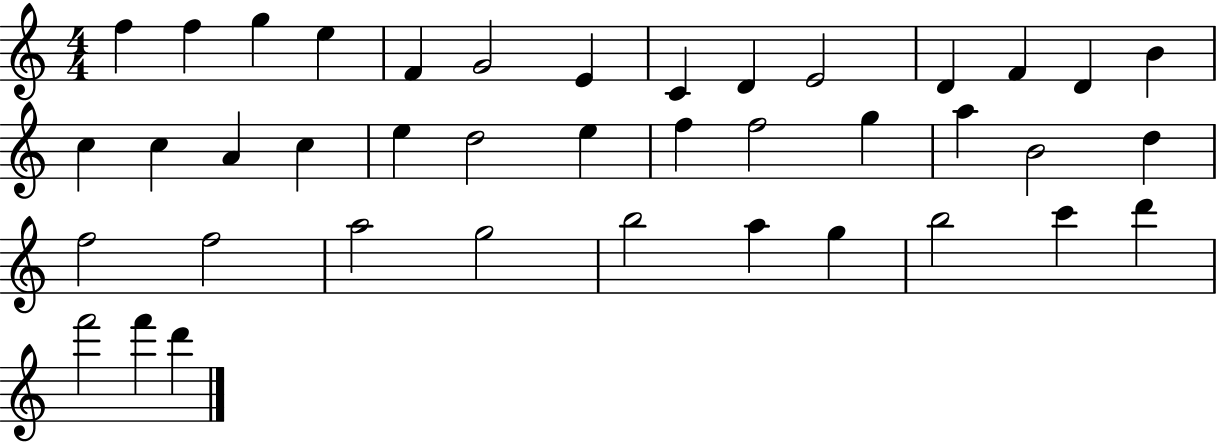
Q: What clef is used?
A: treble